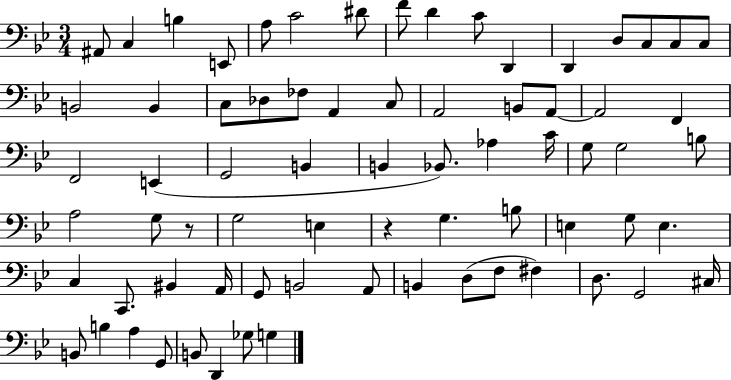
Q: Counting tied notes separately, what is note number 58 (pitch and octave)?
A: F3